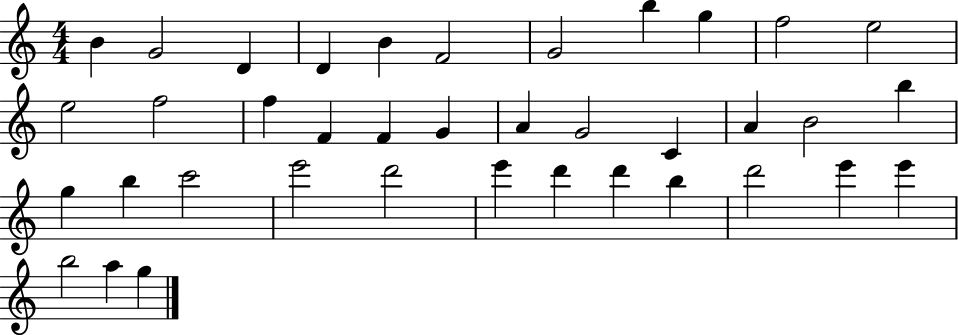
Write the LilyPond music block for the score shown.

{
  \clef treble
  \numericTimeSignature
  \time 4/4
  \key c \major
  b'4 g'2 d'4 | d'4 b'4 f'2 | g'2 b''4 g''4 | f''2 e''2 | \break e''2 f''2 | f''4 f'4 f'4 g'4 | a'4 g'2 c'4 | a'4 b'2 b''4 | \break g''4 b''4 c'''2 | e'''2 d'''2 | e'''4 d'''4 d'''4 b''4 | d'''2 e'''4 e'''4 | \break b''2 a''4 g''4 | \bar "|."
}